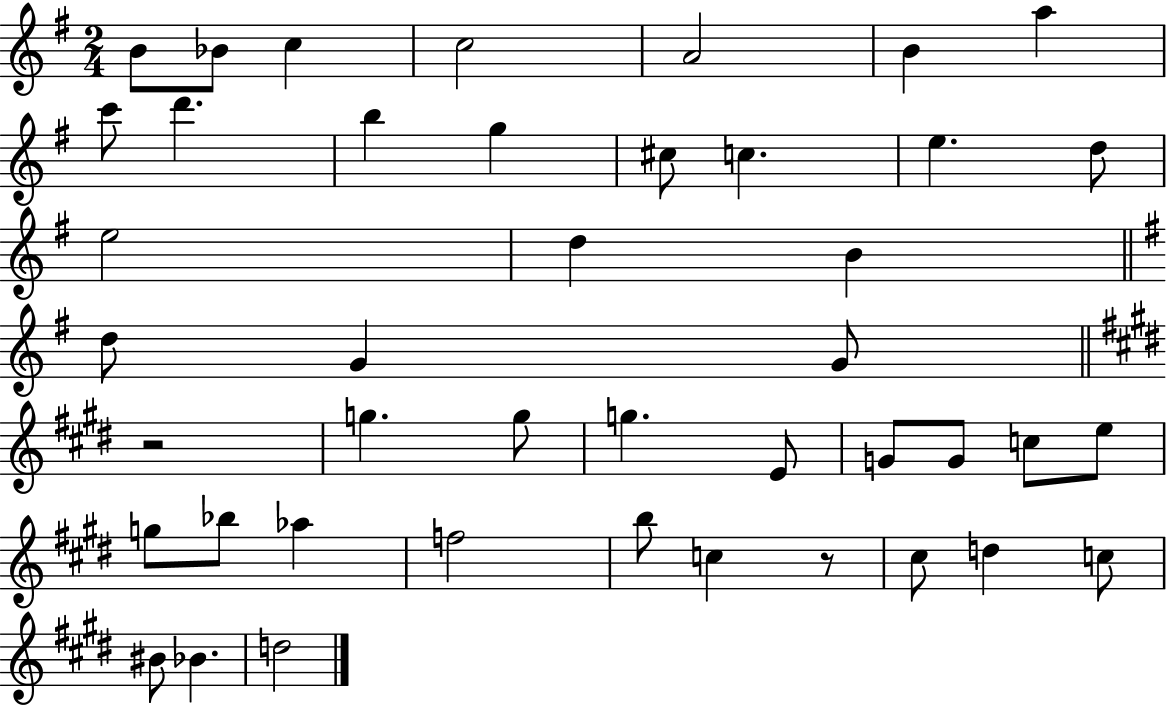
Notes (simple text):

B4/e Bb4/e C5/q C5/h A4/h B4/q A5/q C6/e D6/q. B5/q G5/q C#5/e C5/q. E5/q. D5/e E5/h D5/q B4/q D5/e G4/q G4/e R/h G5/q. G5/e G5/q. E4/e G4/e G4/e C5/e E5/e G5/e Bb5/e Ab5/q F5/h B5/e C5/q R/e C#5/e D5/q C5/e B#4/e Bb4/q. D5/h